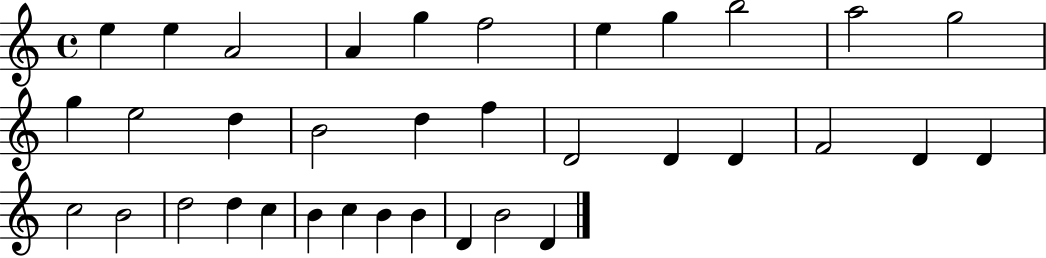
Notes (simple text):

E5/q E5/q A4/h A4/q G5/q F5/h E5/q G5/q B5/h A5/h G5/h G5/q E5/h D5/q B4/h D5/q F5/q D4/h D4/q D4/q F4/h D4/q D4/q C5/h B4/h D5/h D5/q C5/q B4/q C5/q B4/q B4/q D4/q B4/h D4/q